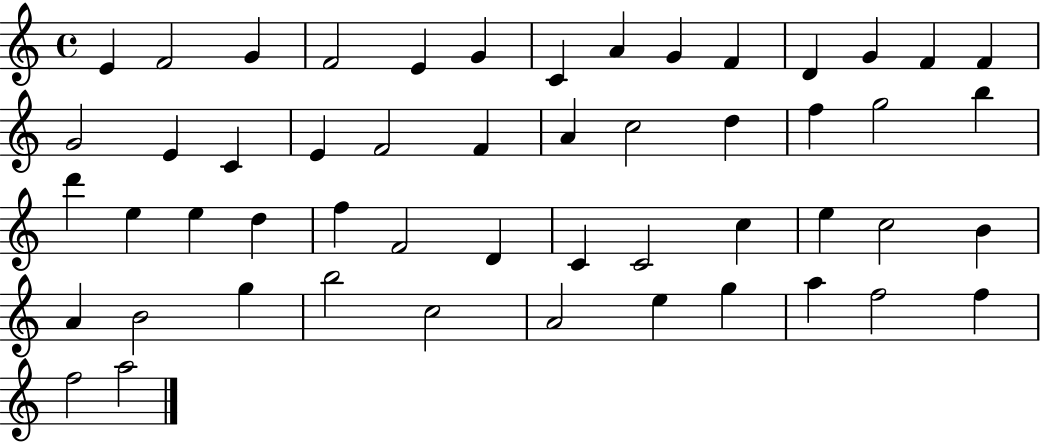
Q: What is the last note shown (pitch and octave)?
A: A5